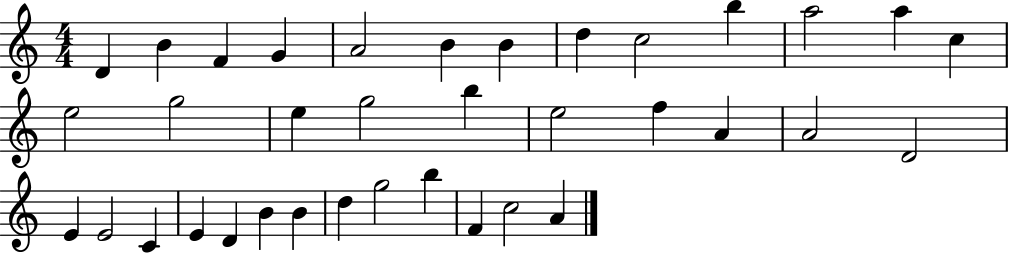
X:1
T:
M:4/4
L:1/8
K:C
D2 B2 F2 G2 | A4 B2 B2 | d2 c4 b2 | a4 a2 c2 |
e4 g4 | e2 g4 b2 | e4 f2 A2 | A4 D4 |
E2 E4 C2 | E2 D2 B2 B2 | d2 g4 b2 | F2 c4 A2 |]